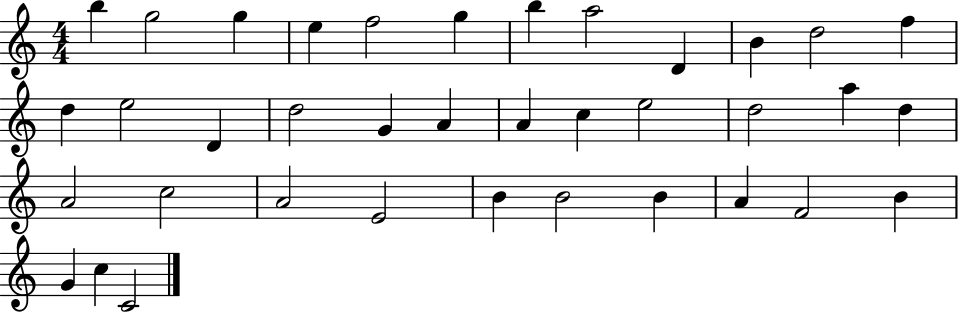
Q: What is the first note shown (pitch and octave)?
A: B5